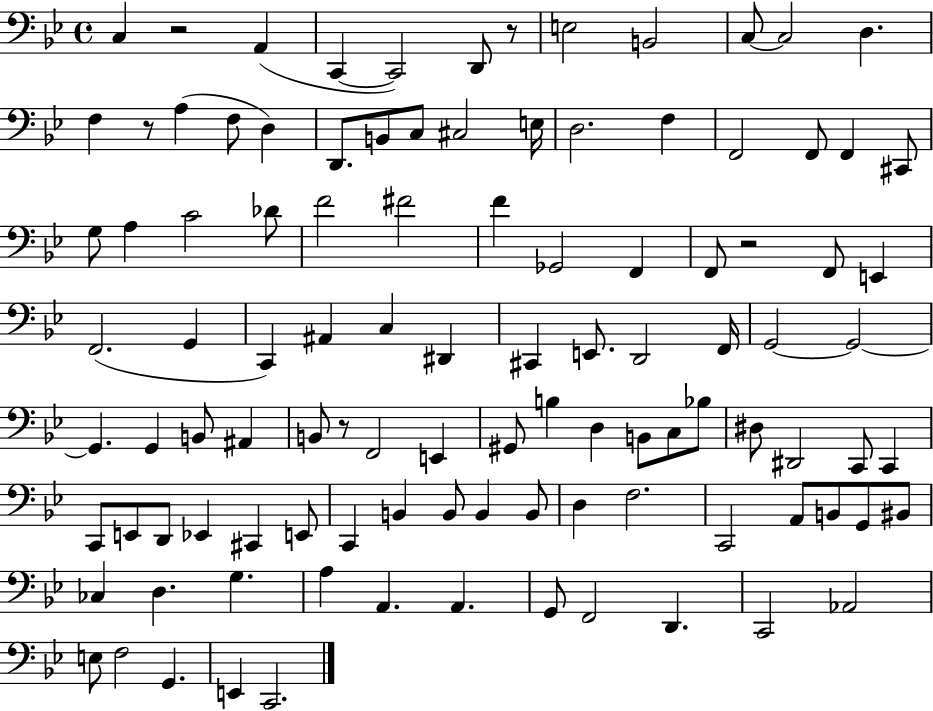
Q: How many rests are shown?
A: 5